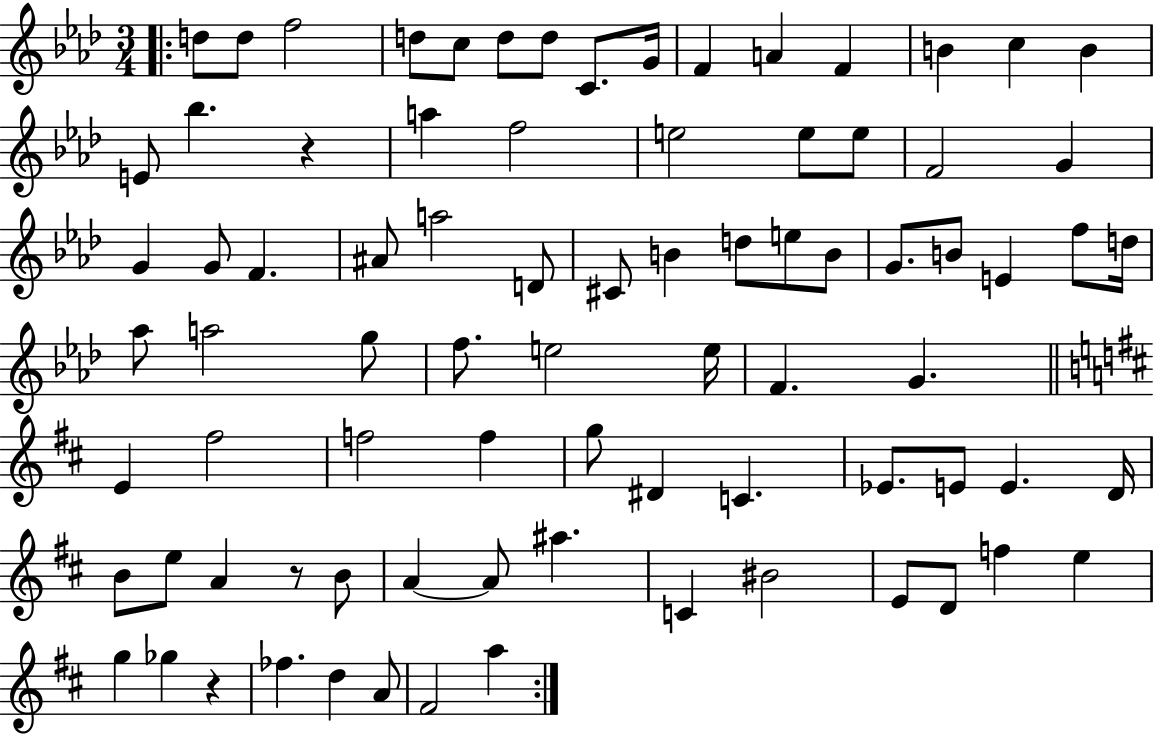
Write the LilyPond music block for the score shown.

{
  \clef treble
  \numericTimeSignature
  \time 3/4
  \key aes \major
  \repeat volta 2 { \bar ".|:" d''8 d''8 f''2 | d''8 c''8 d''8 d''8 c'8. g'16 | f'4 a'4 f'4 | b'4 c''4 b'4 | \break e'8 bes''4. r4 | a''4 f''2 | e''2 e''8 e''8 | f'2 g'4 | \break g'4 g'8 f'4. | ais'8 a''2 d'8 | cis'8 b'4 d''8 e''8 b'8 | g'8. b'8 e'4 f''8 d''16 | \break aes''8 a''2 g''8 | f''8. e''2 e''16 | f'4. g'4. | \bar "||" \break \key b \minor e'4 fis''2 | f''2 f''4 | g''8 dis'4 c'4. | ees'8. e'8 e'4. d'16 | \break b'8 e''8 a'4 r8 b'8 | a'4~ a'8 ais''4. | c'4 bis'2 | e'8 d'8 f''4 e''4 | \break g''4 ges''4 r4 | fes''4. d''4 a'8 | fis'2 a''4 | }
}